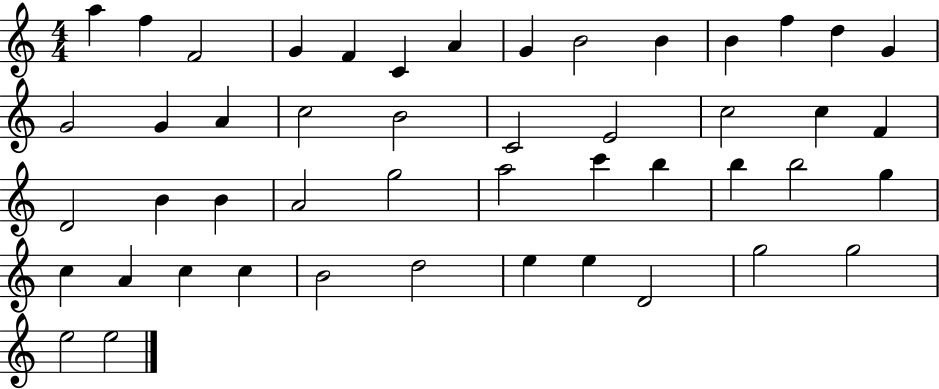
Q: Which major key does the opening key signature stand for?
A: C major